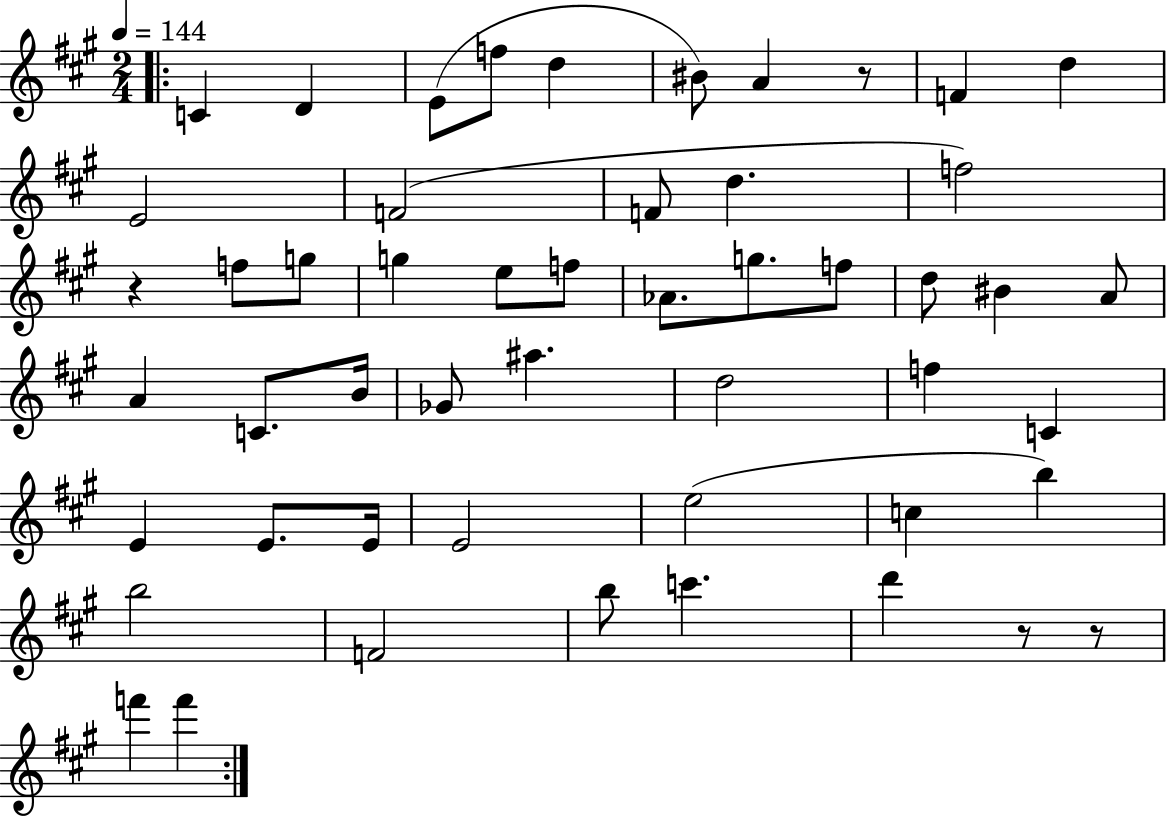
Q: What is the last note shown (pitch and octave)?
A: F6